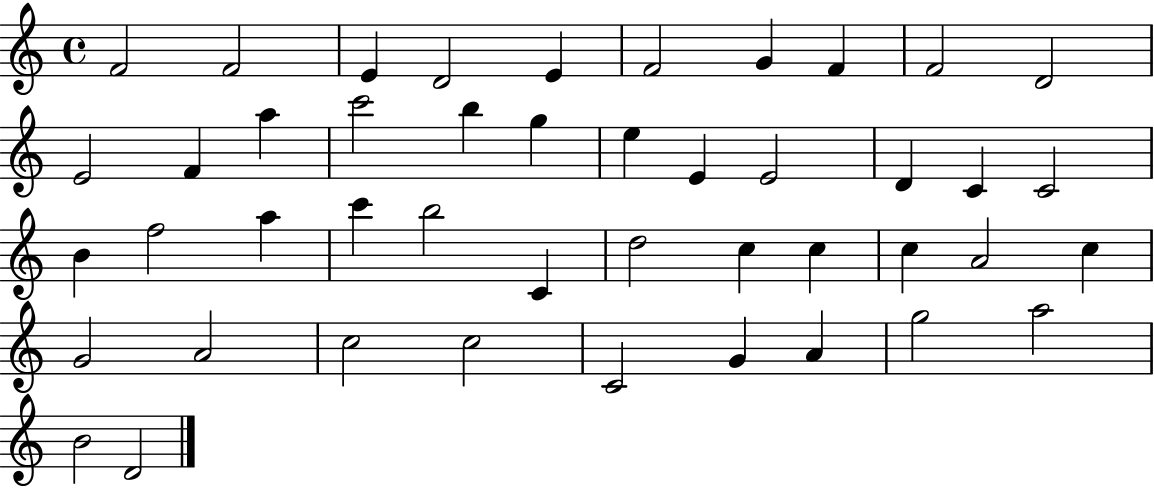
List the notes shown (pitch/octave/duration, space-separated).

F4/h F4/h E4/q D4/h E4/q F4/h G4/q F4/q F4/h D4/h E4/h F4/q A5/q C6/h B5/q G5/q E5/q E4/q E4/h D4/q C4/q C4/h B4/q F5/h A5/q C6/q B5/h C4/q D5/h C5/q C5/q C5/q A4/h C5/q G4/h A4/h C5/h C5/h C4/h G4/q A4/q G5/h A5/h B4/h D4/h